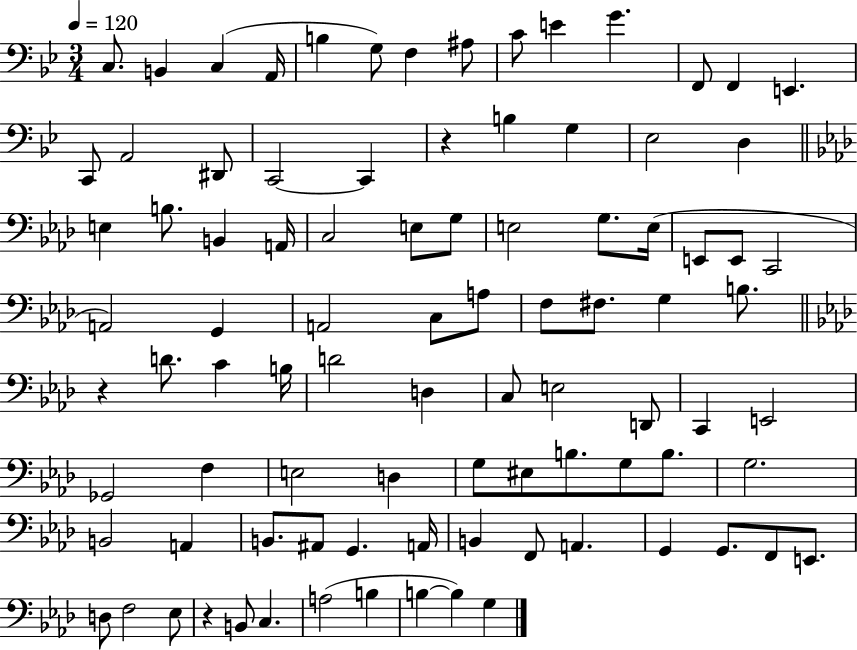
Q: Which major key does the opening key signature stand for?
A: Bb major